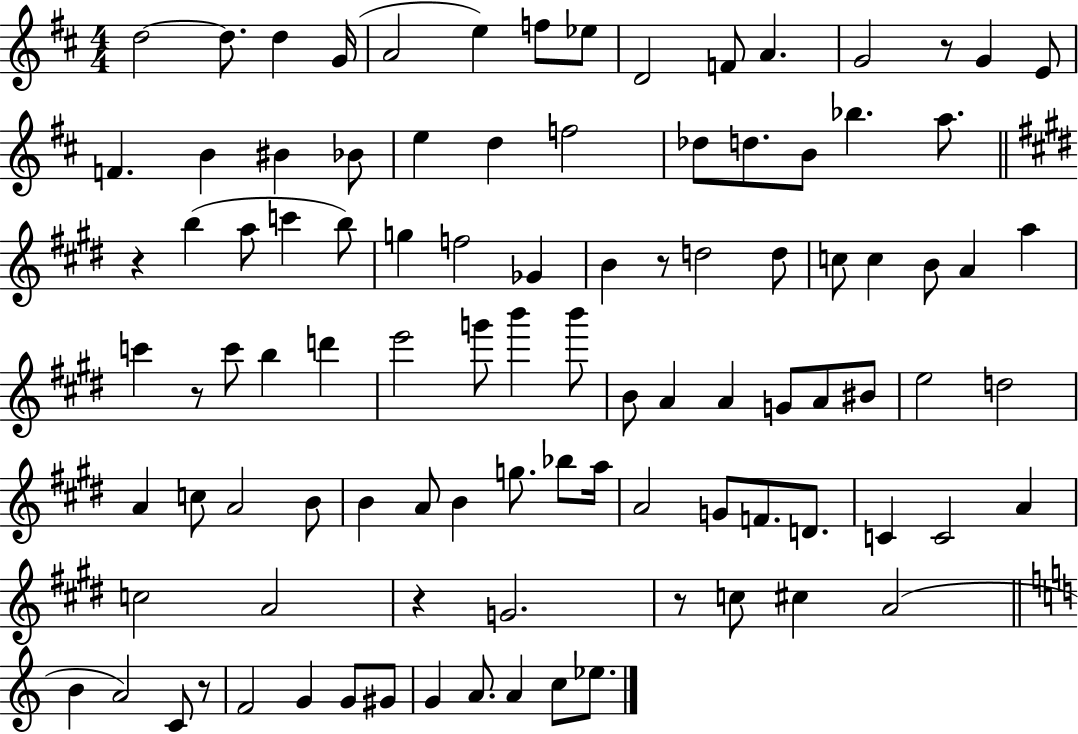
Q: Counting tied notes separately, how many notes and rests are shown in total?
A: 99